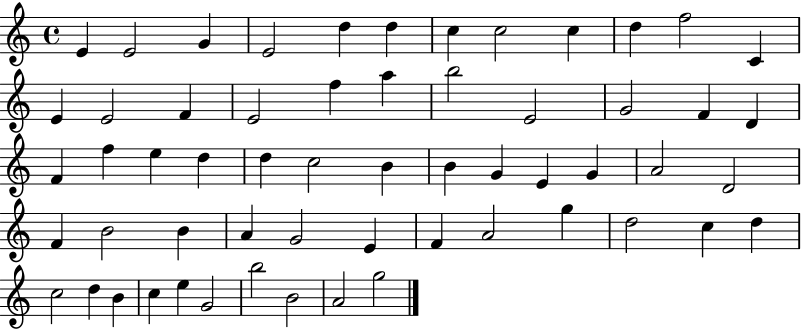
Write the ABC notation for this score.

X:1
T:
M:C
L:1/8
K:C
E2 E4 G2 | E4 d2 d2 | c2 c4 c2 | d2 f4 C2 |
E2 E4 F2 | E4 f2 a2 | b4 E4 | G4 F2 D2 |
F2 f2 e2 d2 | d2 c4 B2 | B2 G2 E2 G2 | A4 D4 |
F2 B4 B2 | A2 G4 E2 | F2 A4 g2 | d4 c2 d2 |
c4 d2 B2 | c2 e2 G4 | b4 B4 | A4 g4 |]